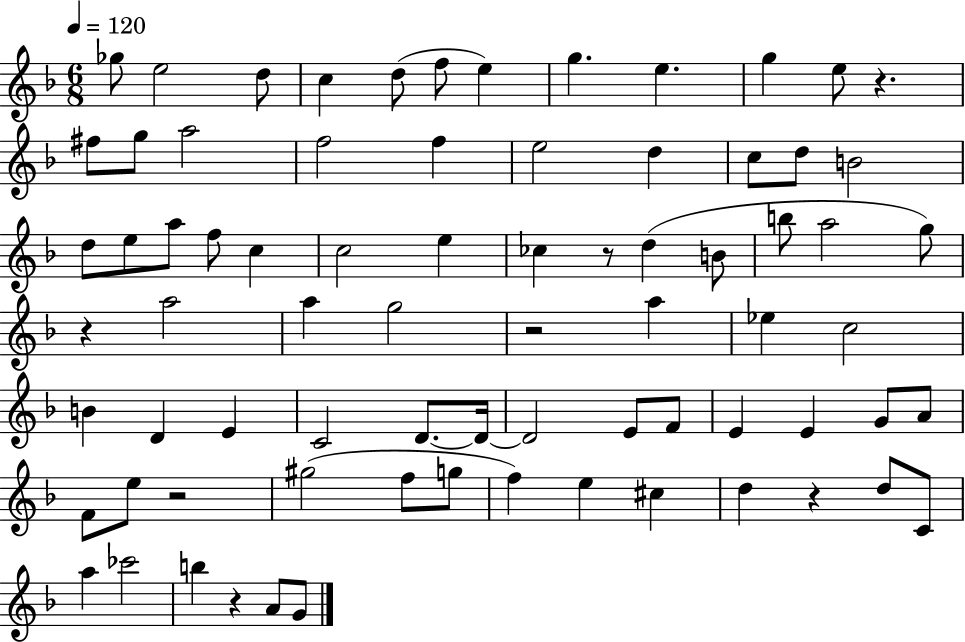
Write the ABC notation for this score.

X:1
T:
M:6/8
L:1/8
Q:1/4=120
K:F
_g e4 d | c2 (d f e2) | g3 e3 | g2 e z3 |
^f g a4 | f4 f2 | e4 d2 | c d =B4 |
d e a f c2 | c4 e2 | _c2 z (d2 =B | =b a4 g) |
z2 a4 | a2 g4 | z4 a2 | _e2 c4 |
=B2 D2 E2 | C4 D3/2- D/2- | D4 E F | E2 E2 G A |
F e z4 | (^g4 f =g | f2) e2 ^c2 | d2 z2 d C |
a2 _c'4 | =b2 z2 A G |]